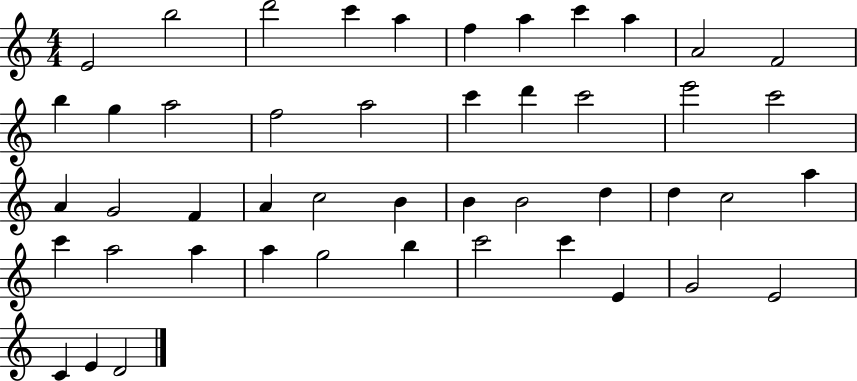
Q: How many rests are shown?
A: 0